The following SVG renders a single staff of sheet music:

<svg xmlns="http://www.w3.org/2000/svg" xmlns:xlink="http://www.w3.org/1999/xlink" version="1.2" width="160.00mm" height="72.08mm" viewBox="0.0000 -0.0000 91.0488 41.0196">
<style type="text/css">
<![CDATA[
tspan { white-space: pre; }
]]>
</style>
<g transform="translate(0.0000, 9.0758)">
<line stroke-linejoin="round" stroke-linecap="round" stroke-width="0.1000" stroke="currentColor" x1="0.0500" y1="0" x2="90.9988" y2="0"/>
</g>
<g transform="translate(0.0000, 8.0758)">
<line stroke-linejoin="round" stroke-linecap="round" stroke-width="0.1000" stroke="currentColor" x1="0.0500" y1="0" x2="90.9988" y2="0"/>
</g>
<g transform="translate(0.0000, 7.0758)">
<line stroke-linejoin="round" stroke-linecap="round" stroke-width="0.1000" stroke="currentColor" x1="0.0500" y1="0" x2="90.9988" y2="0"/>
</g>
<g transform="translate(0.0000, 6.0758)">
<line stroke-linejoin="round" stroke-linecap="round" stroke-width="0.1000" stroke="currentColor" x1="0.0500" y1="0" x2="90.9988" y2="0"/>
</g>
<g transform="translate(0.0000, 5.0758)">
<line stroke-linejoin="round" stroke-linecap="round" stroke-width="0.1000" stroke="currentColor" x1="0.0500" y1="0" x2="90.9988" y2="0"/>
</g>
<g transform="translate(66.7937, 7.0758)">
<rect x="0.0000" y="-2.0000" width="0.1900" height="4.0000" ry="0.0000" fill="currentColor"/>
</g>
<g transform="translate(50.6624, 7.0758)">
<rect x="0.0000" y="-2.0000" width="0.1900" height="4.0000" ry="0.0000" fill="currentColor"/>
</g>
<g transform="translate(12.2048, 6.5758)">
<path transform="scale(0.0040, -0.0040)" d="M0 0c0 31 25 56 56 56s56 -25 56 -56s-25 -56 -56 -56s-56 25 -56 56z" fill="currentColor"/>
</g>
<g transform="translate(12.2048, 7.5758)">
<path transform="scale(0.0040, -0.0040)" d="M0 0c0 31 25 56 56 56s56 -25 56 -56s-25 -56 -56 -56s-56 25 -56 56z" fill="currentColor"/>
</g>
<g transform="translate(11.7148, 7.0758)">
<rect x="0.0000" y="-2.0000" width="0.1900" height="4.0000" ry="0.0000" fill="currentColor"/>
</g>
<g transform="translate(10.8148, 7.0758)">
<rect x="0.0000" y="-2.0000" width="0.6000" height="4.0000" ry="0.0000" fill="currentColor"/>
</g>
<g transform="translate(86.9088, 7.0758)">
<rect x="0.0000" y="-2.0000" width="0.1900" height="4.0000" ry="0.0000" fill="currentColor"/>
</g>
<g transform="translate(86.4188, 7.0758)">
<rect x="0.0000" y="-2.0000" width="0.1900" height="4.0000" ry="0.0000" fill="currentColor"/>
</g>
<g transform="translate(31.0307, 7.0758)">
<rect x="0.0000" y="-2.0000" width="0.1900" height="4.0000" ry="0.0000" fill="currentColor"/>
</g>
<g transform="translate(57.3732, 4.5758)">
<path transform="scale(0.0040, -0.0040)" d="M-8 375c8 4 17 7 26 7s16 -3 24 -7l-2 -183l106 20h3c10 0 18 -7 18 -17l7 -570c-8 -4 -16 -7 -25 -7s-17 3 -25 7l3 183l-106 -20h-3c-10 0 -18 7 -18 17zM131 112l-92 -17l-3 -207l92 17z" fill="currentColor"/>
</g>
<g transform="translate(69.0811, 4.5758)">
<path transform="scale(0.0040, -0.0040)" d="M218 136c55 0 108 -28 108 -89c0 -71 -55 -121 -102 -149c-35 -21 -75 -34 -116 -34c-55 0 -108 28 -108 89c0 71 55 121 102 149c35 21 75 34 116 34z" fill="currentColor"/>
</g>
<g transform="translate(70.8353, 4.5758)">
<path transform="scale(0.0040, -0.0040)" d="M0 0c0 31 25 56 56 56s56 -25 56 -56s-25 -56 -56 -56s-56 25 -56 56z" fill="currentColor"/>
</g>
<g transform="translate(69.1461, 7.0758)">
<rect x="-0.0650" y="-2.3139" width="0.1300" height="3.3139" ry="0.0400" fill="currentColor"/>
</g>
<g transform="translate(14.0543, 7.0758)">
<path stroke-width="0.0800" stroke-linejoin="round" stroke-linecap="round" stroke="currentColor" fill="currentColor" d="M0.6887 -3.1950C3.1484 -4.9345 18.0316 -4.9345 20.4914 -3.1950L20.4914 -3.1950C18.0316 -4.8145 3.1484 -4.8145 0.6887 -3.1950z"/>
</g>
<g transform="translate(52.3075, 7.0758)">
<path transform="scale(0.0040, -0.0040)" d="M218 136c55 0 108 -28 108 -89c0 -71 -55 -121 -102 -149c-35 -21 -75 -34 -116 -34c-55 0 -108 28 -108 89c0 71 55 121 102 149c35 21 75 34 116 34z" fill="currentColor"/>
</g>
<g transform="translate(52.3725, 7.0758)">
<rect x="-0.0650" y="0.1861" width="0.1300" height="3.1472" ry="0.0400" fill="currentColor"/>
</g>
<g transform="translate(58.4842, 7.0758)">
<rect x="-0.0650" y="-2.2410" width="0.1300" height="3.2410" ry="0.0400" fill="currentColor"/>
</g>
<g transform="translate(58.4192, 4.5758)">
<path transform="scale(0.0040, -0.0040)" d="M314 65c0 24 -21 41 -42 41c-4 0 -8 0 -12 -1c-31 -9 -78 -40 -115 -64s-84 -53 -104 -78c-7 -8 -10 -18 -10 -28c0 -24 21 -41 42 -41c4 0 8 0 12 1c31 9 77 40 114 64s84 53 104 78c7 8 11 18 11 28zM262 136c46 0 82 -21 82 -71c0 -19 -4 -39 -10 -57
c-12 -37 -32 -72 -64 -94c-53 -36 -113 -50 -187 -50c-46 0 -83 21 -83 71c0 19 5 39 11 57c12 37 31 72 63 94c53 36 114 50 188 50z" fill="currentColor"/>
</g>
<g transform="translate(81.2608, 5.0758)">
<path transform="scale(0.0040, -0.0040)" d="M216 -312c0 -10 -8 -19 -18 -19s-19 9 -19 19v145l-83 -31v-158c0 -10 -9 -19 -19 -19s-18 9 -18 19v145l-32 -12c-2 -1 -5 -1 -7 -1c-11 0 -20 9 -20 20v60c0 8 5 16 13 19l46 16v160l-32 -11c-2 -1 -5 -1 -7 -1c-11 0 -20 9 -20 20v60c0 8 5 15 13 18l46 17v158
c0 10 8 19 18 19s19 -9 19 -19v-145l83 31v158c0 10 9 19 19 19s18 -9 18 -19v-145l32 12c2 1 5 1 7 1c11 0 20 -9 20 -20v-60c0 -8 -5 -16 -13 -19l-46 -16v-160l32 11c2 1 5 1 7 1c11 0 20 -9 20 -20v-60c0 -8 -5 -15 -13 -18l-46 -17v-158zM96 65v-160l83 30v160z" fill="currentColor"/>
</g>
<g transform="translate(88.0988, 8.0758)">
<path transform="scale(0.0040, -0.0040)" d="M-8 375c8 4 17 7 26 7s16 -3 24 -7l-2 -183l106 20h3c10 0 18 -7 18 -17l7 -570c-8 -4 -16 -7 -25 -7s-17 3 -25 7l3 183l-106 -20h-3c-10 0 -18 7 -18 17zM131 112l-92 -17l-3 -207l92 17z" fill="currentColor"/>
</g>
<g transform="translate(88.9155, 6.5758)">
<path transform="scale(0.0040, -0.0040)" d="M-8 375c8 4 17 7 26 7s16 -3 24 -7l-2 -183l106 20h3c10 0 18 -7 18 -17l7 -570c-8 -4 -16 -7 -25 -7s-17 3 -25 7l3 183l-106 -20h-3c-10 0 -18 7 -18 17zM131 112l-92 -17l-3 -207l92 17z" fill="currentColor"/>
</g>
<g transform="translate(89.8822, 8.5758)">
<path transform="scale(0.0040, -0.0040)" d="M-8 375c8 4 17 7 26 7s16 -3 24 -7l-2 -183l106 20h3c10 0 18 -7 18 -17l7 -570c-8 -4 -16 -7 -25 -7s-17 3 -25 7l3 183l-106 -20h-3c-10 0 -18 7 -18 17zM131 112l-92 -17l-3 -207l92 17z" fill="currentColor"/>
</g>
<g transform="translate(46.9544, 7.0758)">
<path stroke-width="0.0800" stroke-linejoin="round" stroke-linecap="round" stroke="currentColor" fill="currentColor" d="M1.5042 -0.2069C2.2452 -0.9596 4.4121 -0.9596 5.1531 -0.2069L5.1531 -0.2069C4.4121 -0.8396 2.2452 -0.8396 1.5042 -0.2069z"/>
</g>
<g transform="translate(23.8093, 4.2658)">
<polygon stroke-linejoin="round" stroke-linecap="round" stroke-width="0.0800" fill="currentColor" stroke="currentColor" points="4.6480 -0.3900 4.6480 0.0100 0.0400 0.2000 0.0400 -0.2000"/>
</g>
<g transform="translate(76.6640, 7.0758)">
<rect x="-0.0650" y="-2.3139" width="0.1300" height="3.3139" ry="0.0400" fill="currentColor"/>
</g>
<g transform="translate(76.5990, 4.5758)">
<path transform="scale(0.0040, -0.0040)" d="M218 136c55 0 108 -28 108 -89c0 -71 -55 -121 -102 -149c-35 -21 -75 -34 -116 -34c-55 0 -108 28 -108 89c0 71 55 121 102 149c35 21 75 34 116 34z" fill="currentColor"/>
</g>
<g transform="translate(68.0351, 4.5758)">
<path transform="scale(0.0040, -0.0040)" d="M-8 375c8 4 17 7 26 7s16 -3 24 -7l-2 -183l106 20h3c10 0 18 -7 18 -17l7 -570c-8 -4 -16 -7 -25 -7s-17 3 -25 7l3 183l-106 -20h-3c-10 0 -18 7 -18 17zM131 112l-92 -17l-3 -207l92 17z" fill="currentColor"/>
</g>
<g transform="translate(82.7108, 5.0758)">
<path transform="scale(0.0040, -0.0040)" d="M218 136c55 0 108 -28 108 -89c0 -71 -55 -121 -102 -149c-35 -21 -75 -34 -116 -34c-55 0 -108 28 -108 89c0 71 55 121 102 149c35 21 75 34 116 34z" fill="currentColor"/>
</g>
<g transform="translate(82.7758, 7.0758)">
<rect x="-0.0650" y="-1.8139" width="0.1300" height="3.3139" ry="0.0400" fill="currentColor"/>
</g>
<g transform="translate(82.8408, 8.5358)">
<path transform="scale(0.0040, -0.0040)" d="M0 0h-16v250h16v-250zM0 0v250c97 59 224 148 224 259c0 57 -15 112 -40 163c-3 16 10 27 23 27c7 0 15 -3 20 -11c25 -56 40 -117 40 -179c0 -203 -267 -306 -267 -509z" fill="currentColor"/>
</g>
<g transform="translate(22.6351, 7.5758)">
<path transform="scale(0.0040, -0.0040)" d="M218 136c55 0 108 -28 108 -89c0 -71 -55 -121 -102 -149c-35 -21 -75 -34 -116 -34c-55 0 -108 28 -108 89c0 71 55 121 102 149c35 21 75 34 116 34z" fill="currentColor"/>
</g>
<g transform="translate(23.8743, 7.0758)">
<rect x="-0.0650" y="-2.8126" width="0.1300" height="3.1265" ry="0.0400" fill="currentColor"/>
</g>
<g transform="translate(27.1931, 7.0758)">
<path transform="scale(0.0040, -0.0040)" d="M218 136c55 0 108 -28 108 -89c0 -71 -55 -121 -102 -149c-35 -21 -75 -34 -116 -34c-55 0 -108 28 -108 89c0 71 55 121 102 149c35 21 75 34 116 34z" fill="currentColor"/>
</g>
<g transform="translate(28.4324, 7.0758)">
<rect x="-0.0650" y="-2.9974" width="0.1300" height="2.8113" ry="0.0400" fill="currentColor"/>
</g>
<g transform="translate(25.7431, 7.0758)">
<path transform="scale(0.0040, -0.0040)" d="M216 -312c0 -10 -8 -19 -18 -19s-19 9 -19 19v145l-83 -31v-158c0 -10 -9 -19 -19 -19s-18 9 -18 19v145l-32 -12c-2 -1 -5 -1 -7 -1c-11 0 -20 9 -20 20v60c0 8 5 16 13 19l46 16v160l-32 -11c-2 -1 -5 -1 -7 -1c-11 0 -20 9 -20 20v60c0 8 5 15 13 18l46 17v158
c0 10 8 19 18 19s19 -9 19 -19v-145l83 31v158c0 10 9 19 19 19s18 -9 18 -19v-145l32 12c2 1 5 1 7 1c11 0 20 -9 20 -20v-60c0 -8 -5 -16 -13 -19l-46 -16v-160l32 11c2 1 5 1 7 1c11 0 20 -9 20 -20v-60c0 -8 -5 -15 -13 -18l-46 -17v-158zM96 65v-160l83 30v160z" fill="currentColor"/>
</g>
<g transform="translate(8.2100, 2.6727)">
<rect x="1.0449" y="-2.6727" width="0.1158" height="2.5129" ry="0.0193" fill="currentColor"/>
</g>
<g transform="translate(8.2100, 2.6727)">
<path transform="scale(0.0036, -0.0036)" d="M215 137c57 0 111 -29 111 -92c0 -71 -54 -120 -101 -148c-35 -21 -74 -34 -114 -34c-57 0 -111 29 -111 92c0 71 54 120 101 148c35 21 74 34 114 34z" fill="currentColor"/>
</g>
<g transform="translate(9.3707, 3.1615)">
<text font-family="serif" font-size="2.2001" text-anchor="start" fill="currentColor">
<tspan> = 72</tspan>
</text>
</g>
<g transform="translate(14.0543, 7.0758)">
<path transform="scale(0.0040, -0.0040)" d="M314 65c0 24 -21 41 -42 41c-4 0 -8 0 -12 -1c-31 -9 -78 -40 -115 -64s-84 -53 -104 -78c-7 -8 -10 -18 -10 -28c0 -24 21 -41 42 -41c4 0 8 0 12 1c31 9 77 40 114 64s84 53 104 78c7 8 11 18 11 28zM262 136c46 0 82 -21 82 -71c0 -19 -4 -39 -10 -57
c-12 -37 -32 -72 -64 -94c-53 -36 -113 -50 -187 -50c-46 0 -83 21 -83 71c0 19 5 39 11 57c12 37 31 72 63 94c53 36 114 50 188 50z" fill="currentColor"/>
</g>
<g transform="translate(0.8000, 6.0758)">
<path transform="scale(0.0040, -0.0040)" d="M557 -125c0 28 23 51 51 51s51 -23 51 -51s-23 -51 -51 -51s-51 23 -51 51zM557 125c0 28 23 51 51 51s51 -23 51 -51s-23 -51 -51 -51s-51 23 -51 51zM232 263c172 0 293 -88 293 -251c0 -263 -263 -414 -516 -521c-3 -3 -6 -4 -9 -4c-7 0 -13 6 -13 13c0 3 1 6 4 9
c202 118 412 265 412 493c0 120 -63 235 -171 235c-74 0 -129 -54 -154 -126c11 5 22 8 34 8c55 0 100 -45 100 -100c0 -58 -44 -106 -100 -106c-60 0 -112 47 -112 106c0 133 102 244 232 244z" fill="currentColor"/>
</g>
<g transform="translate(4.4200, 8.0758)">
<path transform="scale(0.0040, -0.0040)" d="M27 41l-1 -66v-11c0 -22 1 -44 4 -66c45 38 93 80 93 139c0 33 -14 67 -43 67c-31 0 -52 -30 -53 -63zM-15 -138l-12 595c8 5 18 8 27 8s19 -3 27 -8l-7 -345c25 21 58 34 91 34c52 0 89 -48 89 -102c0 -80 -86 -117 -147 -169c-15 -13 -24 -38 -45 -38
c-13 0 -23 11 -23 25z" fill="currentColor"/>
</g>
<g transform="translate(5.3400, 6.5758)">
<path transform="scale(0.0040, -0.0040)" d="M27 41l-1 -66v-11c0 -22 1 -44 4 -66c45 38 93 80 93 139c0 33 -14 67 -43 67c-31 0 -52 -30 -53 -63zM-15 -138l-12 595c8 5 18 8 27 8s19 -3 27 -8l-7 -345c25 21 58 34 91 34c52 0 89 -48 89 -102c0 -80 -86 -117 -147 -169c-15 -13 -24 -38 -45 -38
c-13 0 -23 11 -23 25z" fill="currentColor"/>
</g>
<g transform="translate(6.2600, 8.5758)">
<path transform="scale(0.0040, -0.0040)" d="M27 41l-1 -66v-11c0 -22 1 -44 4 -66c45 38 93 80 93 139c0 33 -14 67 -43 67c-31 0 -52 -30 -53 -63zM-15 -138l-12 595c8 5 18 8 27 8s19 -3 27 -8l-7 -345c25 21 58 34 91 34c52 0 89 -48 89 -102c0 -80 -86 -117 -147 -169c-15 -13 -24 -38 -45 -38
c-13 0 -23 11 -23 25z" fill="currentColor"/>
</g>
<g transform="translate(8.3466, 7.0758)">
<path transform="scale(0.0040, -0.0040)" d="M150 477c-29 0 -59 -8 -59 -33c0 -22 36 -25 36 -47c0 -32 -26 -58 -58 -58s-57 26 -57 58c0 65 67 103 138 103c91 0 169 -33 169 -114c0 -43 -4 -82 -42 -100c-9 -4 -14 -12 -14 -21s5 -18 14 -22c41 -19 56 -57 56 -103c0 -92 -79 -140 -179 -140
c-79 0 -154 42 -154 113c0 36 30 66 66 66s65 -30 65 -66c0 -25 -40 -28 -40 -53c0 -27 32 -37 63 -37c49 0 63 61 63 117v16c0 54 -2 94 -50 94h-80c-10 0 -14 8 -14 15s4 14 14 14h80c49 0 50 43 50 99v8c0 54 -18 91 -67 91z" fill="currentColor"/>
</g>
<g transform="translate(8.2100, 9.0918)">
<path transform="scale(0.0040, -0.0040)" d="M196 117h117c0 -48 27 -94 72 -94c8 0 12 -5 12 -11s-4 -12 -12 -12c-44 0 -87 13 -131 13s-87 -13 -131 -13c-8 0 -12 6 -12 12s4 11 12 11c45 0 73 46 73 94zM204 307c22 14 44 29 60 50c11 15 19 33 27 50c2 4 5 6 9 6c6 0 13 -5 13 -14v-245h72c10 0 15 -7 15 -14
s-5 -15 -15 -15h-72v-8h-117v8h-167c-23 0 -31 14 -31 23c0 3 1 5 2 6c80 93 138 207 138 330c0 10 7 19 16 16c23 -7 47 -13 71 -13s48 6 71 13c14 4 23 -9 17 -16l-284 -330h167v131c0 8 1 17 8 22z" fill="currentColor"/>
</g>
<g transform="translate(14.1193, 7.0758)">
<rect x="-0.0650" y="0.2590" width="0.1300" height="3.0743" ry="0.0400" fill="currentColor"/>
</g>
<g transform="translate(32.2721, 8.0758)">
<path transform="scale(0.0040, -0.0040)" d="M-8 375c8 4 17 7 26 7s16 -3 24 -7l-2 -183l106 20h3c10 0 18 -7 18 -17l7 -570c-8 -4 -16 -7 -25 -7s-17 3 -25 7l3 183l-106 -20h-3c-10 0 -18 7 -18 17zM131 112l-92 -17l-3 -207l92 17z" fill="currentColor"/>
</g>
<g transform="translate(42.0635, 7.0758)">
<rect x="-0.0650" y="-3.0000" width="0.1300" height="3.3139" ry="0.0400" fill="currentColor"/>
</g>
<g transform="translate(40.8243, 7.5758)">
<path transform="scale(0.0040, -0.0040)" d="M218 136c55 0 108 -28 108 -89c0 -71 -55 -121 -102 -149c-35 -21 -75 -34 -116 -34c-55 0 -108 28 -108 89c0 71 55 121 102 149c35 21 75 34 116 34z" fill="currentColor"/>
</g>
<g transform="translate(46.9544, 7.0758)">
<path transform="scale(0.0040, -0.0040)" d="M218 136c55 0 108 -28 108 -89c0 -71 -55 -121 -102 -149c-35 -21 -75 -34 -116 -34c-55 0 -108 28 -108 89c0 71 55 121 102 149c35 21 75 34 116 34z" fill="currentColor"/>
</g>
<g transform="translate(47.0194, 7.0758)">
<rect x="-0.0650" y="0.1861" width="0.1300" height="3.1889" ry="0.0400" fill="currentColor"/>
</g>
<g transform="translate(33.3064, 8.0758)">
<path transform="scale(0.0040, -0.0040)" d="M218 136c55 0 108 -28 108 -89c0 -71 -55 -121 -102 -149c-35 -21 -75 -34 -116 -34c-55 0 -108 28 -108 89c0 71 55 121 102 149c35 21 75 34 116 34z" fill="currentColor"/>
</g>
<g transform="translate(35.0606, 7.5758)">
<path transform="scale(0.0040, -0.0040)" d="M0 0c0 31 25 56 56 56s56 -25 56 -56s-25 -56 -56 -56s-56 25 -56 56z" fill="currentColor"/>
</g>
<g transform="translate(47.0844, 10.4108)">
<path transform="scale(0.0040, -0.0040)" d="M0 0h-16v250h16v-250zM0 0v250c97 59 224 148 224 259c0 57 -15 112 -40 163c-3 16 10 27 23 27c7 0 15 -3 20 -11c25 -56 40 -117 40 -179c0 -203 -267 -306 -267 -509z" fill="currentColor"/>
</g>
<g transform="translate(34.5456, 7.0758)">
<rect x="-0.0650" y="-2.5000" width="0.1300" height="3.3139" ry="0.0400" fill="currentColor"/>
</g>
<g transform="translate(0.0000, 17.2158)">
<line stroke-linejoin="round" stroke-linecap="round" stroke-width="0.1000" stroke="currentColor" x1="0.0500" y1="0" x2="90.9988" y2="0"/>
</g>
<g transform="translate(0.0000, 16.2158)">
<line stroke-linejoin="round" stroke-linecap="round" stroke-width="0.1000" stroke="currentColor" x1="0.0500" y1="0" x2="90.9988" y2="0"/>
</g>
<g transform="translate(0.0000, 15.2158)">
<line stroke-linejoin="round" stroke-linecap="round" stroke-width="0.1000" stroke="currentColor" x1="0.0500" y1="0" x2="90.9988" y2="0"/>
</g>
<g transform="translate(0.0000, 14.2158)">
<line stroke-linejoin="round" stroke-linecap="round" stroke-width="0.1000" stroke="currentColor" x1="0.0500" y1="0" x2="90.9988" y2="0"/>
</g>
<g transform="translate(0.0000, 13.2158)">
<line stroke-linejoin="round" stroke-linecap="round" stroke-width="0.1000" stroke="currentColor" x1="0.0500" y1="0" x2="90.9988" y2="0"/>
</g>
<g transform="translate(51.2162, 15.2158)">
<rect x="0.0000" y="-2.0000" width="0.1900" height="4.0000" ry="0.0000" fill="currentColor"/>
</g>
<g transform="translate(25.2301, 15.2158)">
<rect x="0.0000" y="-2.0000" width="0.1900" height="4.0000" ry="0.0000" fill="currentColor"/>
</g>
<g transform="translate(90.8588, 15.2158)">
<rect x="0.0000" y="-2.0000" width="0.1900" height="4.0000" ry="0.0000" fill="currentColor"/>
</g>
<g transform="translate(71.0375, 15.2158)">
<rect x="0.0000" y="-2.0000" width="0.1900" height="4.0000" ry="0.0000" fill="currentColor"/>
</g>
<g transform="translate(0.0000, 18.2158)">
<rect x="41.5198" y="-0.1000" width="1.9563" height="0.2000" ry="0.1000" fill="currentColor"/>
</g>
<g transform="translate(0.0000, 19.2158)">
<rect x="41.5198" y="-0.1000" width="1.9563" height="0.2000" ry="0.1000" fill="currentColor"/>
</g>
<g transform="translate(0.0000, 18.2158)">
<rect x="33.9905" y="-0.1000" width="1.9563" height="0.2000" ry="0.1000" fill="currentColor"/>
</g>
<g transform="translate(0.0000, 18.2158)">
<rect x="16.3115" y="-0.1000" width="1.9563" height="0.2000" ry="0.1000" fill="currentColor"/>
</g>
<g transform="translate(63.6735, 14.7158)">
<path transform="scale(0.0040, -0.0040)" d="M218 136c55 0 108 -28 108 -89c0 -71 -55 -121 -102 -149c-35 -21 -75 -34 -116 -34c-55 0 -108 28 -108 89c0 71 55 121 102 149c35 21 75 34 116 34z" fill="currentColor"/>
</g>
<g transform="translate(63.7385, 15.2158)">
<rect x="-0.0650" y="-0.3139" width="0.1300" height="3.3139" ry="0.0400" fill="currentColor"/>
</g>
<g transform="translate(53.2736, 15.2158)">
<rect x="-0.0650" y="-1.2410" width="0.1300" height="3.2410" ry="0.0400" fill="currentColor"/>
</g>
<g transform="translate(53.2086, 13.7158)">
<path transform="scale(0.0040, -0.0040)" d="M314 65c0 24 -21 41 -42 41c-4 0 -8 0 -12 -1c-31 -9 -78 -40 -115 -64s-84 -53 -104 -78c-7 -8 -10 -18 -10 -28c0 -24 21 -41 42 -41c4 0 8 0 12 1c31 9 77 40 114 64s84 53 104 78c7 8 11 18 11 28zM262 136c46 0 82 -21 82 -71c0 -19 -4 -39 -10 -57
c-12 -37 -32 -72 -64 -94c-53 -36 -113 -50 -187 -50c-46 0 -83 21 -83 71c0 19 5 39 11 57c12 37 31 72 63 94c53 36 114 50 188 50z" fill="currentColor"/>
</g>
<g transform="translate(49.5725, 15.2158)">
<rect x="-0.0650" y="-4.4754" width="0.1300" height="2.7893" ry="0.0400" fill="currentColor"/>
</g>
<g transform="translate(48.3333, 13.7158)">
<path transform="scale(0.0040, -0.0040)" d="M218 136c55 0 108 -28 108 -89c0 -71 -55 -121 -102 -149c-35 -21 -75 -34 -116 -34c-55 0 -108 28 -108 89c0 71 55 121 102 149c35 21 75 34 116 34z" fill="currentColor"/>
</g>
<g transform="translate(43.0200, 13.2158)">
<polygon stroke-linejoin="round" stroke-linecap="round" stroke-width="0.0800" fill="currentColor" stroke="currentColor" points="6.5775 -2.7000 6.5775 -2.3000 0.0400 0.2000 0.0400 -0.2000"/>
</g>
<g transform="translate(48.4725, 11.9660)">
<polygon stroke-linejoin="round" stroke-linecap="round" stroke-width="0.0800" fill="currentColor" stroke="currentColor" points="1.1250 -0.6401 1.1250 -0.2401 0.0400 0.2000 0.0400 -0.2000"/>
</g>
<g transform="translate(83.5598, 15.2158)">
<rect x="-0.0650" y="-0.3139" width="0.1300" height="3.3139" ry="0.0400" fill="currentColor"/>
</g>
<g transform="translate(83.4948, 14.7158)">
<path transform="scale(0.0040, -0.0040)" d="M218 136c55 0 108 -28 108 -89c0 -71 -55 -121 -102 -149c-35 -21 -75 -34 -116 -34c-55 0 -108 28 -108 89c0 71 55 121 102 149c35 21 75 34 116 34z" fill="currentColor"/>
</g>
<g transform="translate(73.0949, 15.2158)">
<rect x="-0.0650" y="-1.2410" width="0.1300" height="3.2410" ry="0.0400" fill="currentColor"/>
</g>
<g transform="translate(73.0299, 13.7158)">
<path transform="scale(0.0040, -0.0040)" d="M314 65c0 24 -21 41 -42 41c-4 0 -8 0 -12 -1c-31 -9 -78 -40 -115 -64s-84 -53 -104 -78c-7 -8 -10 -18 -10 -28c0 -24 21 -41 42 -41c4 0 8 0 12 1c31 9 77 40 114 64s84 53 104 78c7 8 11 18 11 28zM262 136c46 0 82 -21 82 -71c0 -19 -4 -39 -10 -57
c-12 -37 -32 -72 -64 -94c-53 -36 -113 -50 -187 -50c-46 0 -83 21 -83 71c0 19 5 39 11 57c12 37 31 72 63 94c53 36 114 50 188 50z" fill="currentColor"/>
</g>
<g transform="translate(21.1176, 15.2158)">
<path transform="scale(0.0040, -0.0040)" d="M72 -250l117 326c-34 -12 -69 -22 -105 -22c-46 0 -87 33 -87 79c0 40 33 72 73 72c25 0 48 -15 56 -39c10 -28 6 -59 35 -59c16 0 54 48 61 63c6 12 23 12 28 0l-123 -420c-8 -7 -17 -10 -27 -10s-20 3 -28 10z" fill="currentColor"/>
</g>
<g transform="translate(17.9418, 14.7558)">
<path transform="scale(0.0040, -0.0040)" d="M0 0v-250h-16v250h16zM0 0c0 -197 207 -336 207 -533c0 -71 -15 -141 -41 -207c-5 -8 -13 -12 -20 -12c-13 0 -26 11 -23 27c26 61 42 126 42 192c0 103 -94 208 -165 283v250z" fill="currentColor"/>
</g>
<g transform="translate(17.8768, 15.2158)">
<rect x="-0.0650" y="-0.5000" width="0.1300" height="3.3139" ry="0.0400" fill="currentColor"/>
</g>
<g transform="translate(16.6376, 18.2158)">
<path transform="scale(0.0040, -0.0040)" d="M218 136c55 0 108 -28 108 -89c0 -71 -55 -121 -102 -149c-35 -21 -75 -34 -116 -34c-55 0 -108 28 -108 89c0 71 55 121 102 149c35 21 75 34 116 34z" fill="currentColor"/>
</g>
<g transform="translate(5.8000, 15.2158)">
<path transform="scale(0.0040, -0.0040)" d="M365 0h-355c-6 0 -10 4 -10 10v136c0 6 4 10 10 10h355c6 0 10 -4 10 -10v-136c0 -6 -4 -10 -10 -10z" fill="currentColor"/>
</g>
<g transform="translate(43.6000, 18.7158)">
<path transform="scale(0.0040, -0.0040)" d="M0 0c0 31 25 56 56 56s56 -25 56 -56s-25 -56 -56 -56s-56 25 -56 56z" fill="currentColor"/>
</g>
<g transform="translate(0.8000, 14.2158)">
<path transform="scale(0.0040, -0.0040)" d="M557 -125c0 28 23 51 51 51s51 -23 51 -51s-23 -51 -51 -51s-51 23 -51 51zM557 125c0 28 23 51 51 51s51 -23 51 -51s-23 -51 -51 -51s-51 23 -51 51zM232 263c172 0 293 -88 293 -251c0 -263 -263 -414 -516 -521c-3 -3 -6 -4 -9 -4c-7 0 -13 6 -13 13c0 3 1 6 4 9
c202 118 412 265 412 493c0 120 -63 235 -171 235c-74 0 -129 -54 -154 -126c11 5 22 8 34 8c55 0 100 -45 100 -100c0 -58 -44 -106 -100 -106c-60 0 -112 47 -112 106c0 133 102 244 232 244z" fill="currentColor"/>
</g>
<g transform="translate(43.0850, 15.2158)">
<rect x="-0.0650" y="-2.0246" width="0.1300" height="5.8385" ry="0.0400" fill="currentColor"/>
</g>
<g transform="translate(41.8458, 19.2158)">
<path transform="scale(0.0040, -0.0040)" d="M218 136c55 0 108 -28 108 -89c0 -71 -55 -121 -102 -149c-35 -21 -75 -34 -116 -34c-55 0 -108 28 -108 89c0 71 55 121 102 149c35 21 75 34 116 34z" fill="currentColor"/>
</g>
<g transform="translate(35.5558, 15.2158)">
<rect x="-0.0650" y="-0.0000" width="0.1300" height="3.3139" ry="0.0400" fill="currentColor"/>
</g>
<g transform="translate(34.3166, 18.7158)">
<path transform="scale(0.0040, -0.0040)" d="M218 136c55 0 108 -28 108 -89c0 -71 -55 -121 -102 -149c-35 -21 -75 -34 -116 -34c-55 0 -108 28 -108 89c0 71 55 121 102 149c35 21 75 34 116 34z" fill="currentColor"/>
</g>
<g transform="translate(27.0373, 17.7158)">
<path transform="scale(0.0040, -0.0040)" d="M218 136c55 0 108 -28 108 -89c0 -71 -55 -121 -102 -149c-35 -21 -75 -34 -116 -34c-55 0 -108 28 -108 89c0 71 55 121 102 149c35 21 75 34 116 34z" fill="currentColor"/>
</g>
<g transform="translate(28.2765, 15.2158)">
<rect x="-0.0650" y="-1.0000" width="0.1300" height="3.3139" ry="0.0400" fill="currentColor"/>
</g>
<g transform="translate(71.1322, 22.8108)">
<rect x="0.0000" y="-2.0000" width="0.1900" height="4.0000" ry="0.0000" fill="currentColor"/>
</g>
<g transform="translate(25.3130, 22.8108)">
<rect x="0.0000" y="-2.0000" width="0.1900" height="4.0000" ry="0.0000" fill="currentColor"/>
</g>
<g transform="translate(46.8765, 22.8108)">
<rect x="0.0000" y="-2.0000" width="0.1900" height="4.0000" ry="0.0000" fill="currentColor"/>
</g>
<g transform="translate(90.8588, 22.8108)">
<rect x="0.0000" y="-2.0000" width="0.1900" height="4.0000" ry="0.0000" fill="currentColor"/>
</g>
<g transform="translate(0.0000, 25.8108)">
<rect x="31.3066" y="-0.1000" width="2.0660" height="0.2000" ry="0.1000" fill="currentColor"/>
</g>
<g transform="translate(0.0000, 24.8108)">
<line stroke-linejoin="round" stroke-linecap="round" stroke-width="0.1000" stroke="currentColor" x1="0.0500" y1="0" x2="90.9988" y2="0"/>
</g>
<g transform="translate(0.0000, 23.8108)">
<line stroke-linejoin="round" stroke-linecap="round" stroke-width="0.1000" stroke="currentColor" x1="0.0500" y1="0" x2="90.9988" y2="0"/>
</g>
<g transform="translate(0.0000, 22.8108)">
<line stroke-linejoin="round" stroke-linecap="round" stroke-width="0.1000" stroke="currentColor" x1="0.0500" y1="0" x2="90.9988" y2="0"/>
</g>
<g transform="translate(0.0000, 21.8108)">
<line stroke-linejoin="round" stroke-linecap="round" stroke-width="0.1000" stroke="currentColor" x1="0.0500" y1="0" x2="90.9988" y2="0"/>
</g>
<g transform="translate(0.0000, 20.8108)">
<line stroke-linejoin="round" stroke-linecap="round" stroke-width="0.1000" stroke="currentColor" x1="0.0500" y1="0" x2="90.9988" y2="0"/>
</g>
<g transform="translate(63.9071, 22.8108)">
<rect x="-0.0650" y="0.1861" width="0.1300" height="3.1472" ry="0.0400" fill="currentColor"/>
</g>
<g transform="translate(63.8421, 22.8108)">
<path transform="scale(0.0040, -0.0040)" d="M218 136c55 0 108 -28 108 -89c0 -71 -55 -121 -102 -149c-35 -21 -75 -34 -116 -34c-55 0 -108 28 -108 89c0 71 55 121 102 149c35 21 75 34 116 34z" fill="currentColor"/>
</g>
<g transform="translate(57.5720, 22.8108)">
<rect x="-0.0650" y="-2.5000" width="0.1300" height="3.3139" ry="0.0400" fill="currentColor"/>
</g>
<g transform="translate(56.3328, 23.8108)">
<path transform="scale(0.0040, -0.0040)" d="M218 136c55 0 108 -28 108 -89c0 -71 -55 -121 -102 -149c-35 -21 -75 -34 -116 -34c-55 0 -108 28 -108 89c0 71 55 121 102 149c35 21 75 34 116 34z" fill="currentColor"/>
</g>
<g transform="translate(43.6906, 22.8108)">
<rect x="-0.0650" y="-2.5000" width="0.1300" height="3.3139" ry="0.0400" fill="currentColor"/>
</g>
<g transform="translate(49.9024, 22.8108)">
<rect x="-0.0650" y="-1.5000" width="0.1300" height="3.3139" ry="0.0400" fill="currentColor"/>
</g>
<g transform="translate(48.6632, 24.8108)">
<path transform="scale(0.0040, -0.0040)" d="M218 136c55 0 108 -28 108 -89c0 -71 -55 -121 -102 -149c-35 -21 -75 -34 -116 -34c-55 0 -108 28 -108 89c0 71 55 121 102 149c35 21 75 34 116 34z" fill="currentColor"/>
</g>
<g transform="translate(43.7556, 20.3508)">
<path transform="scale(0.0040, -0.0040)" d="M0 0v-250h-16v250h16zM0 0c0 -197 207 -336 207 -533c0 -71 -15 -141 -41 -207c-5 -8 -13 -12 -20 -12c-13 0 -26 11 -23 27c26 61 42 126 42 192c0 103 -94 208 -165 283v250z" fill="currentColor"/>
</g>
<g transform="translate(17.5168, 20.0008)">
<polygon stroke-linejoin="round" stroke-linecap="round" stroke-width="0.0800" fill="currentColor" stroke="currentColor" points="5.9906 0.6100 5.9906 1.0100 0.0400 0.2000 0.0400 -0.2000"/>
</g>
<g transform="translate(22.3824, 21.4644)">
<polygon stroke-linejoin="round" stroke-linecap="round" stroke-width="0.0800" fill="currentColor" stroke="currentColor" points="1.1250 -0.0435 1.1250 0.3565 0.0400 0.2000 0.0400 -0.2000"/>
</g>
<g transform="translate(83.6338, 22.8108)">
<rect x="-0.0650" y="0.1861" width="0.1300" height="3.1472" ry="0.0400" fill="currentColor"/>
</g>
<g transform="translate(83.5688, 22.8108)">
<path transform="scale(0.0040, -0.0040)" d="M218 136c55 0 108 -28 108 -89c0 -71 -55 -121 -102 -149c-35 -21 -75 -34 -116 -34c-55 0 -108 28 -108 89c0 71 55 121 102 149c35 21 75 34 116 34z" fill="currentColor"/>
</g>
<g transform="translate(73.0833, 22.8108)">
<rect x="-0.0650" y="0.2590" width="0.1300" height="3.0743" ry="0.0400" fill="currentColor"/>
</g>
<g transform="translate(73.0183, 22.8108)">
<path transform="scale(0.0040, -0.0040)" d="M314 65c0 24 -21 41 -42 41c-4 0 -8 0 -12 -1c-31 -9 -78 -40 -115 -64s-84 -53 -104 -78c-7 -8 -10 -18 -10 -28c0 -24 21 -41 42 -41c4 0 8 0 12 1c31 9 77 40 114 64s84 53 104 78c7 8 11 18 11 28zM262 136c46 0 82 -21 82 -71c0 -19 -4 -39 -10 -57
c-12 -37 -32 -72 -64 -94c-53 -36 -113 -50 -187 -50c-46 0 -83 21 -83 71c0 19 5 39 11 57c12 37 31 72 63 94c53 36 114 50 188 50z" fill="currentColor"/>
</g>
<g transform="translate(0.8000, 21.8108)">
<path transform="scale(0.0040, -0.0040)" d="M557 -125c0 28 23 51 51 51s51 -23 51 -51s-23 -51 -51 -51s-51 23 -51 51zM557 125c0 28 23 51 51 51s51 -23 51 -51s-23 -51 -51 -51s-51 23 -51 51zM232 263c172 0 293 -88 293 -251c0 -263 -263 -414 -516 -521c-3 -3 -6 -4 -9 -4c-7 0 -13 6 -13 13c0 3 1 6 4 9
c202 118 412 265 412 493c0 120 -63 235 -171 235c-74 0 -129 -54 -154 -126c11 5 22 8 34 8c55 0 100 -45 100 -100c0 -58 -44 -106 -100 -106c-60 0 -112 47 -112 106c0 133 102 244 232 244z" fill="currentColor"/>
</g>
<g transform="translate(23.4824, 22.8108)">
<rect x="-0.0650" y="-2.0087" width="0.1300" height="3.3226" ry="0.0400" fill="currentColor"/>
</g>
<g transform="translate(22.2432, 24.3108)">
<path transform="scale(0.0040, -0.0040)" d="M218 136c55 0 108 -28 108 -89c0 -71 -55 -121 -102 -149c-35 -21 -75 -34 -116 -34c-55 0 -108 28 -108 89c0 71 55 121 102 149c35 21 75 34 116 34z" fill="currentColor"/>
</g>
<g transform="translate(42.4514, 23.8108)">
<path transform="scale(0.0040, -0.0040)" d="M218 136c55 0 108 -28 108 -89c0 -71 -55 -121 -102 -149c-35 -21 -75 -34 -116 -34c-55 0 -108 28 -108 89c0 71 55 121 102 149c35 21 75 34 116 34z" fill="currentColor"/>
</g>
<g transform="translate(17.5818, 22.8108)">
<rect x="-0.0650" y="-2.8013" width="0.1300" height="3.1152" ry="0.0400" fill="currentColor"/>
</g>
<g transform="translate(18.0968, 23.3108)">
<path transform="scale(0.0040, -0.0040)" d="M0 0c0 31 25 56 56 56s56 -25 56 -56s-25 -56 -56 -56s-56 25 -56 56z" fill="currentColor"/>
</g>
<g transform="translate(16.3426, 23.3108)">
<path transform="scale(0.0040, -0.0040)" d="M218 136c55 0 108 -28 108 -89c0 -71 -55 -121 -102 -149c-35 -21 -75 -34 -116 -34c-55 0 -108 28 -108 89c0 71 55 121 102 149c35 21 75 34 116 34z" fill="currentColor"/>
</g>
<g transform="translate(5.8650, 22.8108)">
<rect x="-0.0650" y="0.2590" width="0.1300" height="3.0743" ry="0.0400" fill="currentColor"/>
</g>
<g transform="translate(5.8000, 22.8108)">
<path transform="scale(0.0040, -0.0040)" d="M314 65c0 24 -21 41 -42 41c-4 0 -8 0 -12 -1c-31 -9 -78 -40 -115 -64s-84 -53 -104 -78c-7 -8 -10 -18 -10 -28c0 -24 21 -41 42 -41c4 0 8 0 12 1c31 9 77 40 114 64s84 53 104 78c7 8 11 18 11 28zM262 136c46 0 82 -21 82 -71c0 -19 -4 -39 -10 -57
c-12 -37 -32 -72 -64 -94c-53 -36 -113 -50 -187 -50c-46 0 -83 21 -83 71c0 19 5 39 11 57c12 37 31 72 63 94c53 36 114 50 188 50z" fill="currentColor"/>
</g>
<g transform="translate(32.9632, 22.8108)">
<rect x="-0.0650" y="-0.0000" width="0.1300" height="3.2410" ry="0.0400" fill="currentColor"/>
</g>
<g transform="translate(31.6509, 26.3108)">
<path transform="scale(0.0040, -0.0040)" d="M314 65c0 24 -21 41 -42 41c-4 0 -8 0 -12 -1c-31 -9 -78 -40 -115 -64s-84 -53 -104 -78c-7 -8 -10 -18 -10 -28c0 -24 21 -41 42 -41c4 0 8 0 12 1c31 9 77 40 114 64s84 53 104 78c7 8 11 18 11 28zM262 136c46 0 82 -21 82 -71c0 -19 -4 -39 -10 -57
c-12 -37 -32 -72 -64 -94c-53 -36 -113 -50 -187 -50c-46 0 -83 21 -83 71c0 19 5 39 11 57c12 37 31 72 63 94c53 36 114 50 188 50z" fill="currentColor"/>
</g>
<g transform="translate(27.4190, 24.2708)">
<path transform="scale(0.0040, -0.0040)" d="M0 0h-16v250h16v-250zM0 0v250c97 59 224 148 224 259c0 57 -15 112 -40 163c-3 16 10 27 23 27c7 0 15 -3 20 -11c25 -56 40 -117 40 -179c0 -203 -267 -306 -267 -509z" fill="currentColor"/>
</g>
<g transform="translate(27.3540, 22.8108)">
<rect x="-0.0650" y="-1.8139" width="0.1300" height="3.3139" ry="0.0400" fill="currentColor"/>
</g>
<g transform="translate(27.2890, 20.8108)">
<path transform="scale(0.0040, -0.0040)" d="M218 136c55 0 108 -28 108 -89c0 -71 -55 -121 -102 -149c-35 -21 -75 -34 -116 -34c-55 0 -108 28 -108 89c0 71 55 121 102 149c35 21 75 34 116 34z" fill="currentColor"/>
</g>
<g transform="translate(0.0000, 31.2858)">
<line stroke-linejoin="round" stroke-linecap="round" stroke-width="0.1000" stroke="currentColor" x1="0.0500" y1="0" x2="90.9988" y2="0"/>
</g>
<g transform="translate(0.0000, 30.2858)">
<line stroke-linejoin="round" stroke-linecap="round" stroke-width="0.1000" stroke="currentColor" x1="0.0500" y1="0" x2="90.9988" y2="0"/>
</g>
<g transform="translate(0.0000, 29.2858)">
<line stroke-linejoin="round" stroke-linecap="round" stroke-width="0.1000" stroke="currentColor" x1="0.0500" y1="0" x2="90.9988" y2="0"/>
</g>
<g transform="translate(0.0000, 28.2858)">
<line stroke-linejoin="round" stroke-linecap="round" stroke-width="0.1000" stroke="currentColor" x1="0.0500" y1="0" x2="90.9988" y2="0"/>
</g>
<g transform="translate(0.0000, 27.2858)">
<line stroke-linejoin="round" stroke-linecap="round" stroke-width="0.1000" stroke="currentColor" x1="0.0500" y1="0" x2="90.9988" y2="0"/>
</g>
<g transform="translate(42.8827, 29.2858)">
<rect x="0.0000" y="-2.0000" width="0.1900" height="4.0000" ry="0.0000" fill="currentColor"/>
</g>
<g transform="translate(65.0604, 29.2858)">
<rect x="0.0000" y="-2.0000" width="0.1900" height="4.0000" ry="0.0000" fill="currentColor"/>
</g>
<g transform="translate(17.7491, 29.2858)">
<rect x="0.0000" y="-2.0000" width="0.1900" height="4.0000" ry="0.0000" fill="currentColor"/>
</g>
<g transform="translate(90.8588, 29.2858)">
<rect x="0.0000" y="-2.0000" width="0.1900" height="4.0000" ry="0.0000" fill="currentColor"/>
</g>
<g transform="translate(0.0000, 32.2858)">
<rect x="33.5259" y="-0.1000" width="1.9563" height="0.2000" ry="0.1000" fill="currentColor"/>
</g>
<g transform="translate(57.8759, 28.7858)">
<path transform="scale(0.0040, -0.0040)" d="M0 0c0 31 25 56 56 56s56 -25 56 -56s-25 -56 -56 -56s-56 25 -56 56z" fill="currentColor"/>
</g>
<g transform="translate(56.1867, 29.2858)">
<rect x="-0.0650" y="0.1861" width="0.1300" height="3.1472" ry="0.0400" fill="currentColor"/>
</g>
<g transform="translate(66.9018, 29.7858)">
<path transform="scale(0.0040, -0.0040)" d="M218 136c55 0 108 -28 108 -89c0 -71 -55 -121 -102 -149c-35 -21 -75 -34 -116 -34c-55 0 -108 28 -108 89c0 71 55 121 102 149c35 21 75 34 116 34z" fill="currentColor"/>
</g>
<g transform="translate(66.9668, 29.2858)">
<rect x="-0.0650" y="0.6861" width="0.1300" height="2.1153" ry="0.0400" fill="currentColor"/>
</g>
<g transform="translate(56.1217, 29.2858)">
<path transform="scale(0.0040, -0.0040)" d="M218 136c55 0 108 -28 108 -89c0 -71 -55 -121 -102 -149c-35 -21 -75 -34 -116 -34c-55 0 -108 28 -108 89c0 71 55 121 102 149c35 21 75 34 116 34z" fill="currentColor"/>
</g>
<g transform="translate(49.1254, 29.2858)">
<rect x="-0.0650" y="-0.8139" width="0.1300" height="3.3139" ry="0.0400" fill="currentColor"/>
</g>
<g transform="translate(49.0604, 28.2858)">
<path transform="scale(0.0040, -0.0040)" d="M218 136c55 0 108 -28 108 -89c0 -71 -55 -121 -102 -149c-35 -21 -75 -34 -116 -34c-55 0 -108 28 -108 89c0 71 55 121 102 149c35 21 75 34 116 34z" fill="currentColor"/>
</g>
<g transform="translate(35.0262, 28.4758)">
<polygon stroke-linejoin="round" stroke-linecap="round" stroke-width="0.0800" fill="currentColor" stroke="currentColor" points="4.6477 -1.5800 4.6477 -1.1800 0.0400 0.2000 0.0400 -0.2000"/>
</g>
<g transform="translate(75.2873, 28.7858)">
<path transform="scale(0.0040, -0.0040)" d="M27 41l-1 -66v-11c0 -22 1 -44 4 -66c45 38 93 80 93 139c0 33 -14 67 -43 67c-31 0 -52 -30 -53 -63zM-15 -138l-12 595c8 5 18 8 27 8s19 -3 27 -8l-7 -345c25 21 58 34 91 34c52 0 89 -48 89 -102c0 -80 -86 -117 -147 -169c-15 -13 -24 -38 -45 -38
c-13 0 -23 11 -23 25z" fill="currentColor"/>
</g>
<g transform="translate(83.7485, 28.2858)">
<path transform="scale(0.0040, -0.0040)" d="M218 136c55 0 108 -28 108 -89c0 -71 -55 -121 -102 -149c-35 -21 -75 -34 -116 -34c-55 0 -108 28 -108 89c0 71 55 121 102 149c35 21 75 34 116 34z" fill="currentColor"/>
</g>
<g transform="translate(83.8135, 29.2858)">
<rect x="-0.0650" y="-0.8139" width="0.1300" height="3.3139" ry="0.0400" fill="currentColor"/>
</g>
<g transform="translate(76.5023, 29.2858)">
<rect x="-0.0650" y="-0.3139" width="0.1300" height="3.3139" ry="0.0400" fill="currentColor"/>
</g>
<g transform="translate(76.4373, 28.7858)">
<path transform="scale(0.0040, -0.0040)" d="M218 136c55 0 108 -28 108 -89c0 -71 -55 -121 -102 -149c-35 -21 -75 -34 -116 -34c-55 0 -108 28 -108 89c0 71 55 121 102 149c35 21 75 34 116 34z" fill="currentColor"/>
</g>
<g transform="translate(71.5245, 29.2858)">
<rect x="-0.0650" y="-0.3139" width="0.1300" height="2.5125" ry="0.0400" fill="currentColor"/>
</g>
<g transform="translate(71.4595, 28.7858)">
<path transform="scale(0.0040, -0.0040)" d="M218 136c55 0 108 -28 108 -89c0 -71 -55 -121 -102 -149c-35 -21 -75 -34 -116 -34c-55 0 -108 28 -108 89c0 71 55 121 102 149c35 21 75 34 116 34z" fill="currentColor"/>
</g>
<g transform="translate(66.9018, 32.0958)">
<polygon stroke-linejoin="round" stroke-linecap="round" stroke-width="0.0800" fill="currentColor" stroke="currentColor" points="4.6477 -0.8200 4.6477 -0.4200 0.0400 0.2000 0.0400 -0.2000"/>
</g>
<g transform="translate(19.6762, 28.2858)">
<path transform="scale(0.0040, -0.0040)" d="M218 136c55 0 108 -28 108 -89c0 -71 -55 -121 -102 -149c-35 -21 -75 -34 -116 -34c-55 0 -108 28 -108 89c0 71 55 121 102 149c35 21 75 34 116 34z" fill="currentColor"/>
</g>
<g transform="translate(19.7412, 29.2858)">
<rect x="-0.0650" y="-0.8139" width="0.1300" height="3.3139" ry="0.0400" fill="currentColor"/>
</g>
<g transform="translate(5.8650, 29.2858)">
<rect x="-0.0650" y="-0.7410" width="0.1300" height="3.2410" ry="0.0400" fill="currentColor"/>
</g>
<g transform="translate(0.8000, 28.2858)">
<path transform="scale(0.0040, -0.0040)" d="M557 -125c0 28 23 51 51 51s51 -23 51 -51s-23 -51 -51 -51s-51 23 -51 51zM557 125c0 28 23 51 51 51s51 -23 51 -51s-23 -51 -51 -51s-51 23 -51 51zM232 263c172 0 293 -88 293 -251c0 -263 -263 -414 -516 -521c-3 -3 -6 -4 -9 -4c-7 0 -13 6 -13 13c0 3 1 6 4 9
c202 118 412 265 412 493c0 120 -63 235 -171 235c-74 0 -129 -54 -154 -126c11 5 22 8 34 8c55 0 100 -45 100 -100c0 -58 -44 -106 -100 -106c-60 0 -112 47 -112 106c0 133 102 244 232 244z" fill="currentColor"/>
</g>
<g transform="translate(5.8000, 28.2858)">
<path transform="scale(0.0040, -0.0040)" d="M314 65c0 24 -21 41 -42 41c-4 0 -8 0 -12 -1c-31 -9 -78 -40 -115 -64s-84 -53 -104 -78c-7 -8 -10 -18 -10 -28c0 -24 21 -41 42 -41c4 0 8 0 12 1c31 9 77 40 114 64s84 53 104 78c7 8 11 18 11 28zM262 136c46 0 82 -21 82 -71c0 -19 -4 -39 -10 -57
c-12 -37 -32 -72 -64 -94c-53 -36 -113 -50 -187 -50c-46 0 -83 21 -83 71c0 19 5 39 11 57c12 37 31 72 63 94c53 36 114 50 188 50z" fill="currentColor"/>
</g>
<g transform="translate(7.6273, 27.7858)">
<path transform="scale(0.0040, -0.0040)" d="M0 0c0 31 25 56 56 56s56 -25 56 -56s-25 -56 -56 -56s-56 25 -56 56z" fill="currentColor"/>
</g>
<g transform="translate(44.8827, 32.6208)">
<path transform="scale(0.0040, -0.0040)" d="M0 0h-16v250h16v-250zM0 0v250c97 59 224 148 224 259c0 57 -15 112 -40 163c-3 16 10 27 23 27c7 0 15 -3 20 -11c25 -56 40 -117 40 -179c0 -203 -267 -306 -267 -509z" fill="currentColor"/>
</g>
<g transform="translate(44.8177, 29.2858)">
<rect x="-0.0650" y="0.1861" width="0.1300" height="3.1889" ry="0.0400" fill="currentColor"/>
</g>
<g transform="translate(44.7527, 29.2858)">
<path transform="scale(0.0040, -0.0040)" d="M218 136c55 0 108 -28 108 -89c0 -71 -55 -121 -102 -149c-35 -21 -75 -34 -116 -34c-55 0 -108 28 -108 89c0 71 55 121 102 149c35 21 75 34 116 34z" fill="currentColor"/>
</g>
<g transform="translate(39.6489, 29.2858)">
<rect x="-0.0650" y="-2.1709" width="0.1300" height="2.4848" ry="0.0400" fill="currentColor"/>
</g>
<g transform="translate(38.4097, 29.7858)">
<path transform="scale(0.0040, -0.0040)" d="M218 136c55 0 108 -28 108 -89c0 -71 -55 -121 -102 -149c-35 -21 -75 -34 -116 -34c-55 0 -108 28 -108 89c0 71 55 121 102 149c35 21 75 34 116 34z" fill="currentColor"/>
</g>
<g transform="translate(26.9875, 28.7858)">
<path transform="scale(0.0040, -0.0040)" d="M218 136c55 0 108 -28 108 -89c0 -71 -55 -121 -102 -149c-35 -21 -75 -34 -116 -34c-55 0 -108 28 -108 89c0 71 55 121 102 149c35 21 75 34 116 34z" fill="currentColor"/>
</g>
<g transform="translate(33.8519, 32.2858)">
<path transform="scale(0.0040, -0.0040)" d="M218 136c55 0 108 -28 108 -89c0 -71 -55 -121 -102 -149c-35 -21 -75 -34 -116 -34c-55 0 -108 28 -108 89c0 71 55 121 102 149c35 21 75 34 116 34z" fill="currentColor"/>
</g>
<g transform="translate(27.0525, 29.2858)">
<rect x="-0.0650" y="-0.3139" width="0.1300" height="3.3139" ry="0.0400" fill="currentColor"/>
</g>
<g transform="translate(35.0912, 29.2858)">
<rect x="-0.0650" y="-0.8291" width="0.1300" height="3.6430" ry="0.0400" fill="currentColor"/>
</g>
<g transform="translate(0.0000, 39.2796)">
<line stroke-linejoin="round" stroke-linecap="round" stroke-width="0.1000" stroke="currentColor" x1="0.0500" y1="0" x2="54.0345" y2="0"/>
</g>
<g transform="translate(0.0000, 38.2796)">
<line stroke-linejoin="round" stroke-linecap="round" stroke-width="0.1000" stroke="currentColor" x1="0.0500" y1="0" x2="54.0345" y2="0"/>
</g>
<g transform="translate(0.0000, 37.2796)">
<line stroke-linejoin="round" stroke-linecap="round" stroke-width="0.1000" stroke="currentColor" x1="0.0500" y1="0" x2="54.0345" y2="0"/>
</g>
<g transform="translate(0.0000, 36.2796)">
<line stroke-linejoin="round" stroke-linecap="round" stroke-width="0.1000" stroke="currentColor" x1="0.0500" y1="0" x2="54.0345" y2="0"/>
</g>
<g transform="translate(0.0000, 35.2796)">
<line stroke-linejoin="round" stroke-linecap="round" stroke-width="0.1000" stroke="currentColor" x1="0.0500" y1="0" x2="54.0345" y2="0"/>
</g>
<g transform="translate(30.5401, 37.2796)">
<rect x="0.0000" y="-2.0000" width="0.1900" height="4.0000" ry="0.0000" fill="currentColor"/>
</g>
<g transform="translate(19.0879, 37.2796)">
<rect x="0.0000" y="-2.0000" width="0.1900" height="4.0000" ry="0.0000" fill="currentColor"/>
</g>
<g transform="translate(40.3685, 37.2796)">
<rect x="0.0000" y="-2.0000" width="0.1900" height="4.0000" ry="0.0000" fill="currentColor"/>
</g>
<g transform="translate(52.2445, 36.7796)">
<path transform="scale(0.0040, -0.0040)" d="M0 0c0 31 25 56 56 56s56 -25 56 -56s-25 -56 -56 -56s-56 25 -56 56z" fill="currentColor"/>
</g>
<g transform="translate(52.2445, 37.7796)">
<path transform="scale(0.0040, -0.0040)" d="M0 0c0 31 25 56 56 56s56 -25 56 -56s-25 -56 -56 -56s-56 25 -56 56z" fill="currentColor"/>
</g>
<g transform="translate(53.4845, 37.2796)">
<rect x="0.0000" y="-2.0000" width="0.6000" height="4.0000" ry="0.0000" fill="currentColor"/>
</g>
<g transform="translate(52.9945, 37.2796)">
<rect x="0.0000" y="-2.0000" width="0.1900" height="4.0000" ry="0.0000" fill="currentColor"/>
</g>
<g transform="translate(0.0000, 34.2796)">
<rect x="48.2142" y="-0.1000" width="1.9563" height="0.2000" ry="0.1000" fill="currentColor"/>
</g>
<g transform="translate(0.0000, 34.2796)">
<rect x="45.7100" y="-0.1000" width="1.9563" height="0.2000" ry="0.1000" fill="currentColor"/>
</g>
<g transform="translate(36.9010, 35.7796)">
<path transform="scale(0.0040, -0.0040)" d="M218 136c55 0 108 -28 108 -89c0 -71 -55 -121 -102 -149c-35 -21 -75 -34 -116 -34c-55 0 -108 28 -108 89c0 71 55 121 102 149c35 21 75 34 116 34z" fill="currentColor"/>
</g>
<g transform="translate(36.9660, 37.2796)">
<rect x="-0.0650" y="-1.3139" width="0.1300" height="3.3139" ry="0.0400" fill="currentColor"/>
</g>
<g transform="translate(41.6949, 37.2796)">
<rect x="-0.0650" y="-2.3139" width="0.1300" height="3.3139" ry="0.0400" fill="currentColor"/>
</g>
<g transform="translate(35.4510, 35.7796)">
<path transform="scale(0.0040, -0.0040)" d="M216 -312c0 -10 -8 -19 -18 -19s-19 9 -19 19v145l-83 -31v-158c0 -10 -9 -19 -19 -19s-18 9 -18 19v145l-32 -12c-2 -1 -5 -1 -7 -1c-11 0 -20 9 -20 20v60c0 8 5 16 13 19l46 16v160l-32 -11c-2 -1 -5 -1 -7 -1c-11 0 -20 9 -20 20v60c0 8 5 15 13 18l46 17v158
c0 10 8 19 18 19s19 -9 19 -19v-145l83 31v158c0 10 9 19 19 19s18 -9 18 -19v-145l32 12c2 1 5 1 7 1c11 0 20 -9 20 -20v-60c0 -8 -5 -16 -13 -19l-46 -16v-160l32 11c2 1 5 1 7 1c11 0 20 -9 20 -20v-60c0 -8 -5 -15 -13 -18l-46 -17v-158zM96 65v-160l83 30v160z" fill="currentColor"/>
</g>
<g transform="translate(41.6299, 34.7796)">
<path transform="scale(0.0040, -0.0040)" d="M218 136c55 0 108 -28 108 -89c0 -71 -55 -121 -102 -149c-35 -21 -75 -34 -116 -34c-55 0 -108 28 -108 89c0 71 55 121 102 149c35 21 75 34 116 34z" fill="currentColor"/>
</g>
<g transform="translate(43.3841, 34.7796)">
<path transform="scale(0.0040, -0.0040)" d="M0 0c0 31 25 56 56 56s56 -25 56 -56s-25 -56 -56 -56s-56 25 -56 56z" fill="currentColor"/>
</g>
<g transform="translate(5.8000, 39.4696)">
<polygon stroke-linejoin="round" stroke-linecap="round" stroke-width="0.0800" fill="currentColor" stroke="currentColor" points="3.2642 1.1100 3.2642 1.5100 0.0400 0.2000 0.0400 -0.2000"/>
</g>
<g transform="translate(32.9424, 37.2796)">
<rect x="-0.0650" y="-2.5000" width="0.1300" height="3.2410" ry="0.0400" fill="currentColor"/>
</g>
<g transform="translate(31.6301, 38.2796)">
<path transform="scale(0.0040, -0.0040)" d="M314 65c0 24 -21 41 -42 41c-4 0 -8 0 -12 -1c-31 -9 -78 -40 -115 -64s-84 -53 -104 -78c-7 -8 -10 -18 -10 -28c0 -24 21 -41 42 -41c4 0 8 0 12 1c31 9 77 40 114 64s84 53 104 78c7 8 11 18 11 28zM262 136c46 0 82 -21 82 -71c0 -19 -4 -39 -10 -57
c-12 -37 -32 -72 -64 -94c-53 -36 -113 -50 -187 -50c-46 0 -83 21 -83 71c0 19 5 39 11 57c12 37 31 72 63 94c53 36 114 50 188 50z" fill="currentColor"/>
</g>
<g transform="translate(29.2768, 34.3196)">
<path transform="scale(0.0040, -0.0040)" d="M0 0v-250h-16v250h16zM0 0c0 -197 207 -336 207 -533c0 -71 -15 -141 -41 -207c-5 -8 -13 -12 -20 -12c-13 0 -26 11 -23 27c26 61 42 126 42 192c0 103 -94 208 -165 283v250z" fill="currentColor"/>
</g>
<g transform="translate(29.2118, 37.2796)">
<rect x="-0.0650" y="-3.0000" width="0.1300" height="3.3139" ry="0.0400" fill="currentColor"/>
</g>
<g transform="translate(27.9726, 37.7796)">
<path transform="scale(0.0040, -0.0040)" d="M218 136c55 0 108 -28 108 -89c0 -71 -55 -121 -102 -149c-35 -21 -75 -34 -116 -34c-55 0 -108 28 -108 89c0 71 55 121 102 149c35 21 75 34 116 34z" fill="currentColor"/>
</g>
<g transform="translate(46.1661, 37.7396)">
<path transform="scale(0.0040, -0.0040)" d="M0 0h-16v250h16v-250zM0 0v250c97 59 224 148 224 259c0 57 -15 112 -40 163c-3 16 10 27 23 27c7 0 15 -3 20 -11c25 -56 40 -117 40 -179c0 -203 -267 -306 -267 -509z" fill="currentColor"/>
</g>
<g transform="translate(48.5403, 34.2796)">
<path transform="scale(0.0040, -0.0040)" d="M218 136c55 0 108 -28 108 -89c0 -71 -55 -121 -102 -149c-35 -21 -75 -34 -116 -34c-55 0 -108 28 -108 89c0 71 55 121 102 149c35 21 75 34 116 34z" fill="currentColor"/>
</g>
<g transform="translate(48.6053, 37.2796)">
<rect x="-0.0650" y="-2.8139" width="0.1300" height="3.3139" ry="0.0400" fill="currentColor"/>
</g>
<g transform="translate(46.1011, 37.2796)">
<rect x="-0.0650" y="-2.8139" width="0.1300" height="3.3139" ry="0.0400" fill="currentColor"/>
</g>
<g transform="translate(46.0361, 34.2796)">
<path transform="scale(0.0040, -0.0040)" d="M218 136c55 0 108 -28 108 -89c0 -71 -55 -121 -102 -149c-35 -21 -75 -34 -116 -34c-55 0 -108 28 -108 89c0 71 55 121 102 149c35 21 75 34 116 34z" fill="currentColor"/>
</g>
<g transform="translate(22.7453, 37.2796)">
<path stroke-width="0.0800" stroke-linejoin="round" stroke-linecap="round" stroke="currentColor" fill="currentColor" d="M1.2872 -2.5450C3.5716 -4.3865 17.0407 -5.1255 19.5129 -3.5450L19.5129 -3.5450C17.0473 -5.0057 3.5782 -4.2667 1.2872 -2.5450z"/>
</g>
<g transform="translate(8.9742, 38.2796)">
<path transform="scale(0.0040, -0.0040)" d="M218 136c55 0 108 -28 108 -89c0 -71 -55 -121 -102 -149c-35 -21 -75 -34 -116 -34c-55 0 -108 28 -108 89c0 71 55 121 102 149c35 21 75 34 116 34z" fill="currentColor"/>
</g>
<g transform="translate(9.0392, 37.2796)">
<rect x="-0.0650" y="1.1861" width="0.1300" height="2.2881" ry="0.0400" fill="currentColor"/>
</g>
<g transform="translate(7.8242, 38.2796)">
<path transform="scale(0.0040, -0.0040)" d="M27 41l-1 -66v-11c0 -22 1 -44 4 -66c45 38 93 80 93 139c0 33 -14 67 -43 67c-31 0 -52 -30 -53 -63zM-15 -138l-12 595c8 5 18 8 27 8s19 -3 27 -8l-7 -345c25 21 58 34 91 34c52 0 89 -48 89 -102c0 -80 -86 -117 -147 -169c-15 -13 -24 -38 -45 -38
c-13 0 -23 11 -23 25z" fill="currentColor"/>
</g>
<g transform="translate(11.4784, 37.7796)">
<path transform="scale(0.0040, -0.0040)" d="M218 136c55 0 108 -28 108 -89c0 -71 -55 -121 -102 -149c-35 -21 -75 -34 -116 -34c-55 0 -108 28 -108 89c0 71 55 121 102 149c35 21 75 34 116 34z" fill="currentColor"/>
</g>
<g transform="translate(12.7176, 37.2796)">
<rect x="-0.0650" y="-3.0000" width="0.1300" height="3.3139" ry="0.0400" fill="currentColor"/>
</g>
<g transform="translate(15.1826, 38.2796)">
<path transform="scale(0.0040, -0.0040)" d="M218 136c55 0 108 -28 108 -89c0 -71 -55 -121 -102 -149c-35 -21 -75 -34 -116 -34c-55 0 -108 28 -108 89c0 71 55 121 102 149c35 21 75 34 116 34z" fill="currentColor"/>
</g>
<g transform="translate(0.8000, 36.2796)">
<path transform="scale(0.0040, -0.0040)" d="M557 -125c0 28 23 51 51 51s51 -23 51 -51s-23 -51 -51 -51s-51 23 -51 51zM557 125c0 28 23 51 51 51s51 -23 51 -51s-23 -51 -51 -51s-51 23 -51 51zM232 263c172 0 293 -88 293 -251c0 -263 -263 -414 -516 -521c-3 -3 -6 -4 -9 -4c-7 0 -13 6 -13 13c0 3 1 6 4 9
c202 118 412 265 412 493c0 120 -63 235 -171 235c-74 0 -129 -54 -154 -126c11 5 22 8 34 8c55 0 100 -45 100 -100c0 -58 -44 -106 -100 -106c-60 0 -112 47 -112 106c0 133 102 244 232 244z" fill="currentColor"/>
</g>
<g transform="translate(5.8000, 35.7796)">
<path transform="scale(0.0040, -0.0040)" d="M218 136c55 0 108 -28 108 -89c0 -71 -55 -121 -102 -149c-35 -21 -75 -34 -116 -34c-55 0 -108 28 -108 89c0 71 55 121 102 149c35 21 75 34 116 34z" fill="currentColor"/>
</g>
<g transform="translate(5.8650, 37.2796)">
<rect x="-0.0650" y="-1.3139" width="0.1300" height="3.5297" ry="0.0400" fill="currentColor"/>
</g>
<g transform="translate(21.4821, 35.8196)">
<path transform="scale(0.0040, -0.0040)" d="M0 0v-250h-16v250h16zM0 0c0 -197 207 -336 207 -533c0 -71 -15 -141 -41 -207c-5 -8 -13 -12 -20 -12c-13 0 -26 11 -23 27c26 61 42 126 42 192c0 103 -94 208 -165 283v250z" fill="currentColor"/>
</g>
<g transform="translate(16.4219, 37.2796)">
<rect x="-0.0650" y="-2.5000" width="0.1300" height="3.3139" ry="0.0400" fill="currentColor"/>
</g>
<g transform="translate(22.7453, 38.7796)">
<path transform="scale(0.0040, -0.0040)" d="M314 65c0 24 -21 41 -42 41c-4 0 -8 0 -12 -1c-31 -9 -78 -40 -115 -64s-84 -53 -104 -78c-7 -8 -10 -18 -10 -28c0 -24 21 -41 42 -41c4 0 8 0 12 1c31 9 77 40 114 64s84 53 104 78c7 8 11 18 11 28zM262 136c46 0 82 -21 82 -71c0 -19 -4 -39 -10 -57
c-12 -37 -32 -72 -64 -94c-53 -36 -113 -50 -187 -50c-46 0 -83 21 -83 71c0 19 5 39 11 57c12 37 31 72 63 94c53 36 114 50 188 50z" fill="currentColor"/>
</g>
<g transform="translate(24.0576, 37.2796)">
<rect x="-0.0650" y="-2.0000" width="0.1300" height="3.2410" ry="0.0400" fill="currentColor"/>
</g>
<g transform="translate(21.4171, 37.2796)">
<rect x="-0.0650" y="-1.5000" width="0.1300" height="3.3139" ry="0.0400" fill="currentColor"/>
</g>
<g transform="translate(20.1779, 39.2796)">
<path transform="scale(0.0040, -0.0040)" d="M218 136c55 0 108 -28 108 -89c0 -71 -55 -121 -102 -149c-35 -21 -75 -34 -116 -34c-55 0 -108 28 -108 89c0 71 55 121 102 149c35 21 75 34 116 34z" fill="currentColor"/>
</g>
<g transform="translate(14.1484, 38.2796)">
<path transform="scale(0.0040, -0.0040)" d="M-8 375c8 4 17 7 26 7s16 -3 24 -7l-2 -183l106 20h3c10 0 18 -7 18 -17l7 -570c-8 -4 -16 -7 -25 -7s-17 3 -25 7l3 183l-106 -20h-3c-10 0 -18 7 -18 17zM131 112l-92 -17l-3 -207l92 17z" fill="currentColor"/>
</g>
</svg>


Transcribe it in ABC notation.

X:1
T:
M:3/4
L:1/8
Q:1/4=72
K:Eb clef=bass
|: (D,4 C, ^D, | =B,,3) C,2 D,- | D,2 =B,4 | =B,3 =B,2 ^A, ||
K:C clef=bass
z4 E,, z | F,,2 D,,2 C,,3/2 G,/2 | G,4 E,2 | G,4 E,2 |
D,4 C,3/2 A,,/2 | A, D,,4 B,, | G,,2 B,,2 D,2 | D,4 D,2 |
F,6 | F,2 E,2 E,, C, | D, F,2 D,3 | C, E, _E,2 F,2 |
G, _B,, C,2 =B,,2 | G,, (A,,4 C, | B,,4 ^G,2 | B,3) C C2 :|